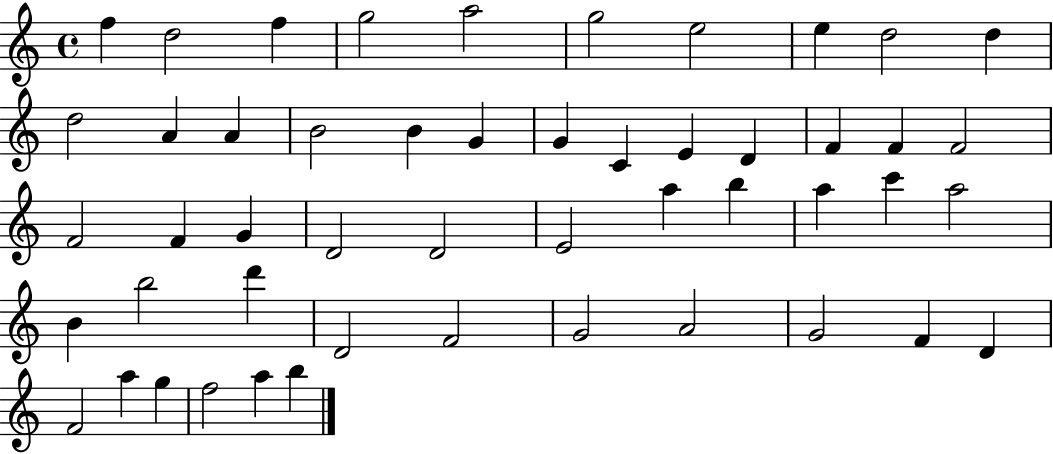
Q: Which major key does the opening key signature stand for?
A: C major